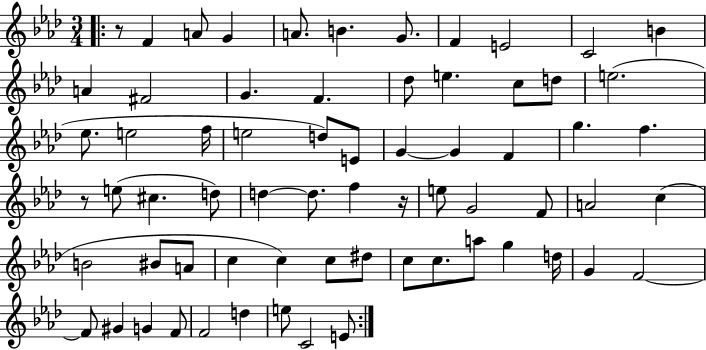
X:1
T:
M:3/4
L:1/8
K:Ab
|: z F2 =A G2 | =A3/2 =B3 G3/2 | F2 =E4 | C4 =B2 |
=A2 ^F4 | G3 F3 | d =e3 c =d | (=e6 |
e3/2 =e4 f/2 | =e4 =d) =E | G2- G2 F2 | g3 f3 |
z (=e ^c3 =d) | =d2- =d3/2 f2 z/2 | =e G4 F | =A4 (c2 |
=B4 ^B =A | c2 c2) c ^d | c c3/2 =a g2 =d/2 | G2 F4- |
F ^G2 =G2 F | F4 =d2 | =e C4 =E :|